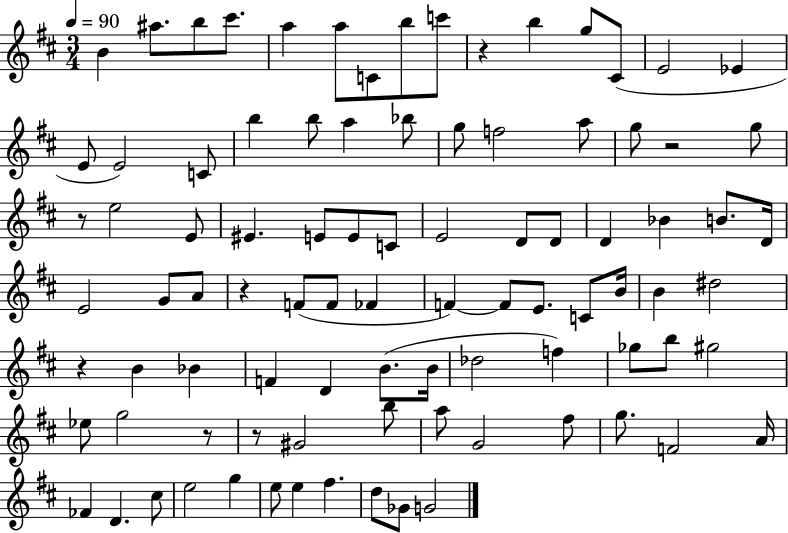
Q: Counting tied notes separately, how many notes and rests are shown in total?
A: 91